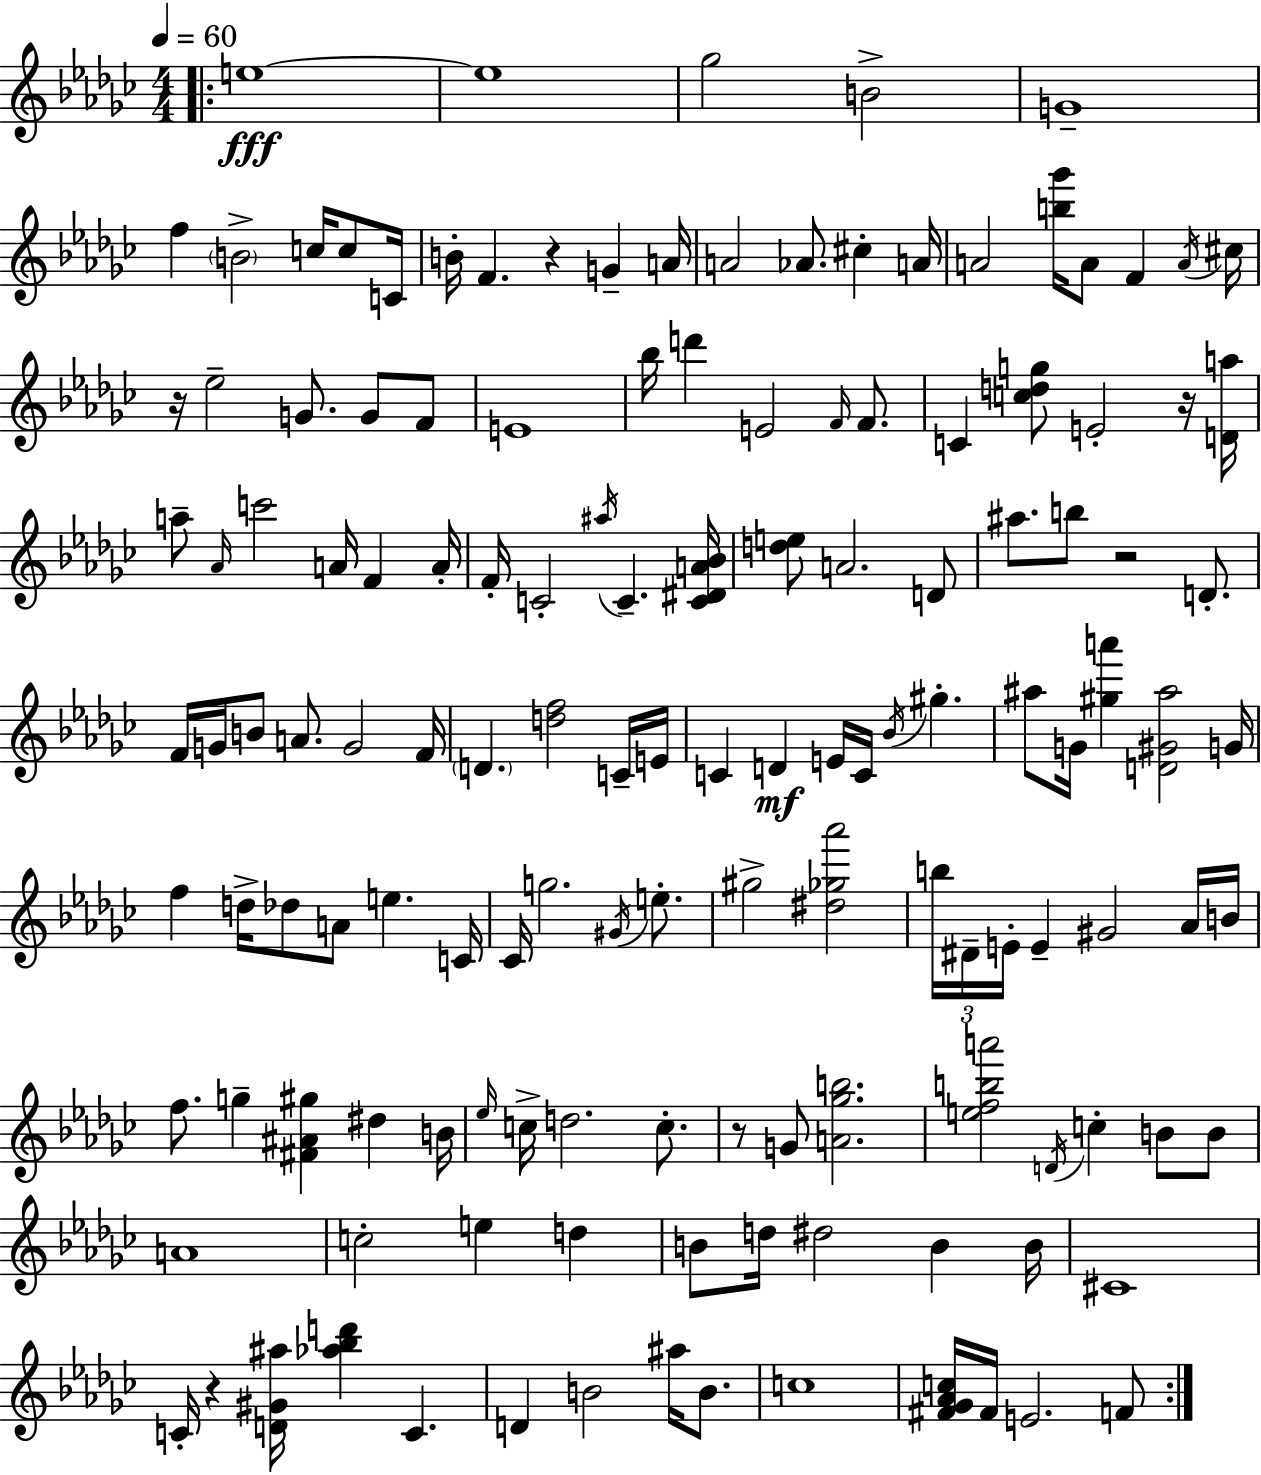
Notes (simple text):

E5/w E5/w Gb5/h B4/h G4/w F5/q B4/h C5/s C5/e C4/s B4/s F4/q. R/q G4/q A4/s A4/h Ab4/e. C#5/q A4/s A4/h [B5,Gb6]/s A4/e F4/q {A4/s} C#5/s R/s Eb5/h G4/e. G4/e F4/e E4/w Bb5/s D6/q E4/h {F4/s} F4/e. C4/q [C5,D5,G5]/e E4/h R/s [D4,A5]/s A5/e {Ab4/s} C6/h A4/s F4/q A4/s F4/s C4/h {A#5/s} C4/q. [C4,D#4,A4,Bb4]/s [D5,E5]/e A4/h. D4/e A#5/e. B5/e R/h D4/e. F4/s G4/s B4/e A4/e. G4/h F4/s D4/q. [D5,F5]/h C4/s E4/s C4/q D4/q E4/s C4/s {Bb4/s} G#5/q. A#5/e G4/s [G#5,A6]/q [D4,G#4,A#5]/h G4/s F5/q D5/s Db5/e A4/e E5/q. C4/s Cb4/s G5/h. {G#4/s} E5/e. G#5/h [D#5,Gb5,Ab6]/h 3(B5/s D#4/s E4/s) E4/q G#4/h Ab4/s B4/s F5/e. G5/q [F#4,A#4,G#5]/q D#5/q B4/s {Eb5/s} C5/s D5/h. C5/e. R/e G4/e [A4,Gb5,B5]/h. [E5,F5,B5,A6]/h {D4/s} C5/q B4/e B4/e A4/w C5/h E5/q D5/q B4/e D5/s D#5/h B4/q B4/s C#4/w C4/s R/q [D4,G#4,A#5]/s [Ab5,Bb5,D6]/q C4/q. D4/q B4/h A#5/s B4/e. C5/w [F#4,Gb4,Ab4,C5]/s F#4/s E4/h. F4/e